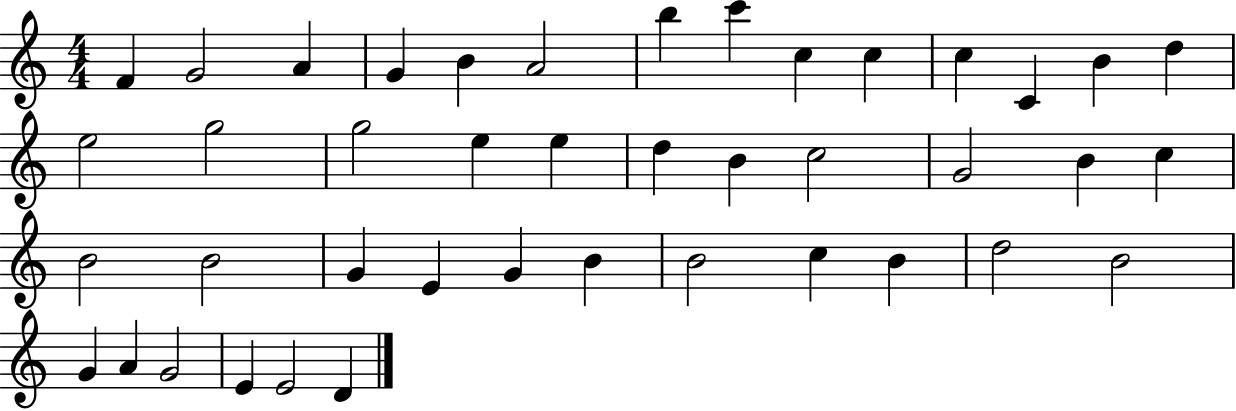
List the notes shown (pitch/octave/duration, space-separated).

F4/q G4/h A4/q G4/q B4/q A4/h B5/q C6/q C5/q C5/q C5/q C4/q B4/q D5/q E5/h G5/h G5/h E5/q E5/q D5/q B4/q C5/h G4/h B4/q C5/q B4/h B4/h G4/q E4/q G4/q B4/q B4/h C5/q B4/q D5/h B4/h G4/q A4/q G4/h E4/q E4/h D4/q